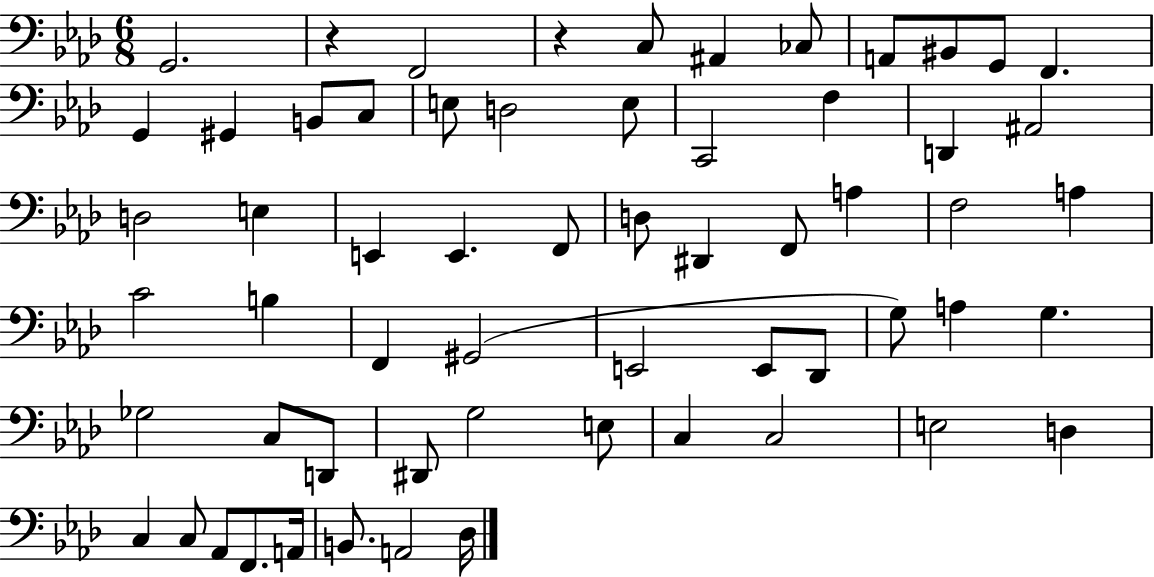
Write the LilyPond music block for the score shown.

{
  \clef bass
  \numericTimeSignature
  \time 6/8
  \key aes \major
  g,2. | r4 f,2 | r4 c8 ais,4 ces8 | a,8 bis,8 g,8 f,4. | \break g,4 gis,4 b,8 c8 | e8 d2 e8 | c,2 f4 | d,4 ais,2 | \break d2 e4 | e,4 e,4. f,8 | d8 dis,4 f,8 a4 | f2 a4 | \break c'2 b4 | f,4 gis,2( | e,2 e,8 des,8 | g8) a4 g4. | \break ges2 c8 d,8 | dis,8 g2 e8 | c4 c2 | e2 d4 | \break c4 c8 aes,8 f,8. a,16 | b,8. a,2 des16 | \bar "|."
}